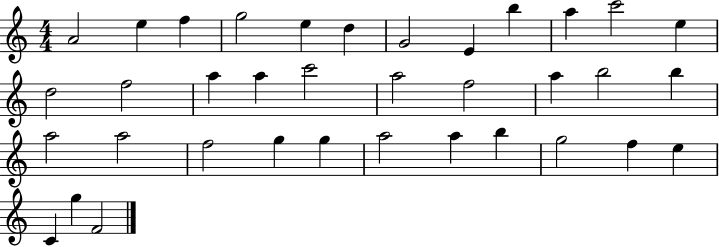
X:1
T:
M:4/4
L:1/8
K:C
A4 e2 f2 | g4 e2 d2 | G4 E2 b2 | a2 c'4 e2 |
d4 f4 | a2 a2 c'4 | a4 f4 | a2 b4 b2 |
a4 a4 | f4 g2 g2 | a4 a2 b2 | g4 f2 e2 |
C2 g2 F4 |]